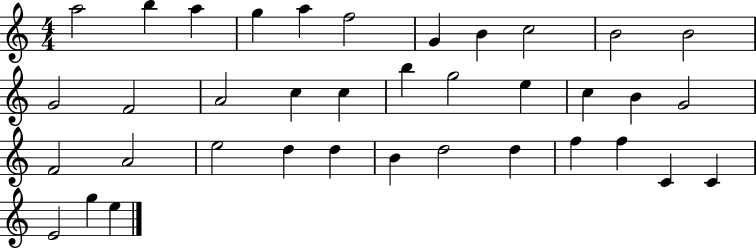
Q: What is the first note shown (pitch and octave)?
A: A5